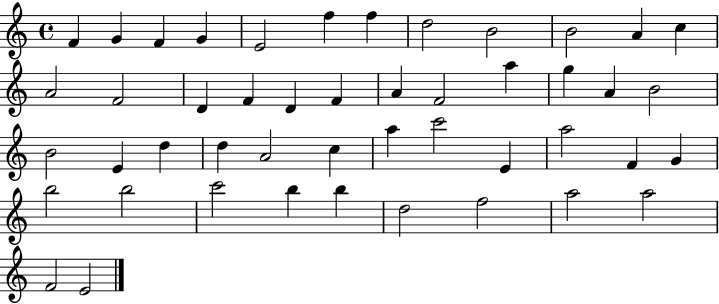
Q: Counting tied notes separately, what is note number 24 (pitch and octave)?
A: B4